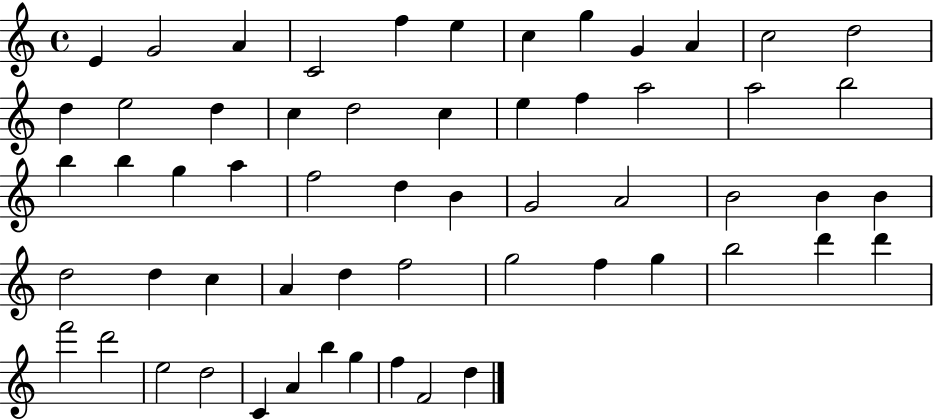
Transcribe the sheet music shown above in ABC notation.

X:1
T:
M:C
L:1/8
K:C
E2 G4 A2 | C4 f2 e2 | c2 g2 G2 A2 | c4 d4 |
d2 e4 d2 | c2 d4 c2 | e2 f2 a4 | a4 b4 |
b2 b2 g2 a2 | f4 d2 B2 | G4 A4 | B4 B2 B2 |
d4 d2 c2 | A2 d2 f4 | g4 f2 g2 | b4 d'2 d'2 |
f'4 d'4 | e4 d4 | C2 A2 b2 g2 | f2 F4 d2 |]